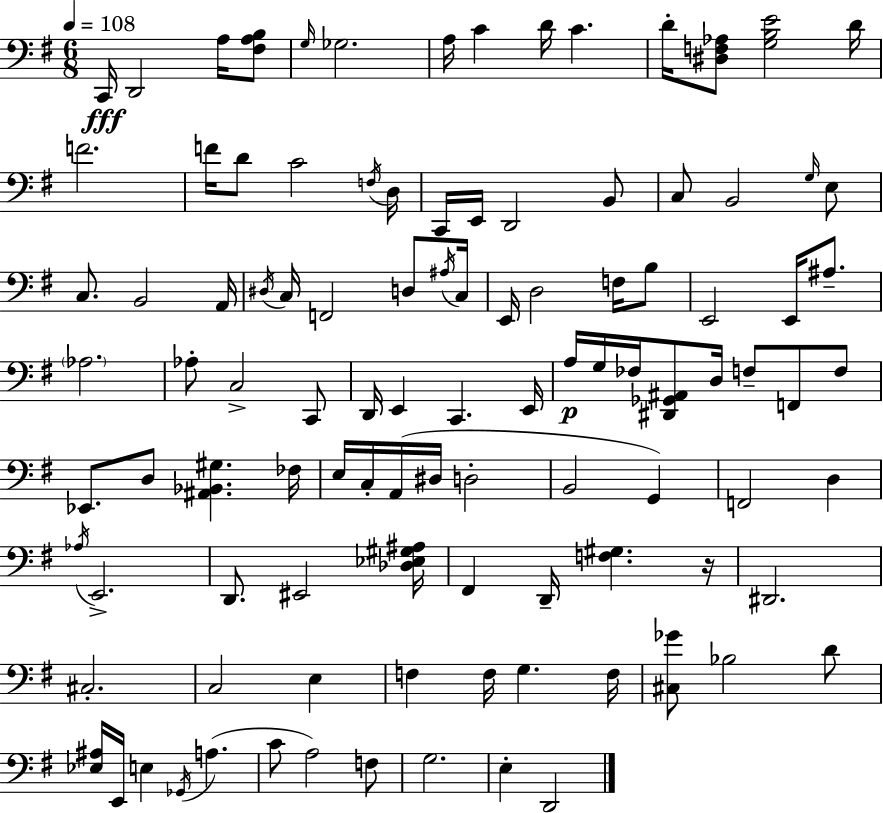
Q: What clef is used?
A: bass